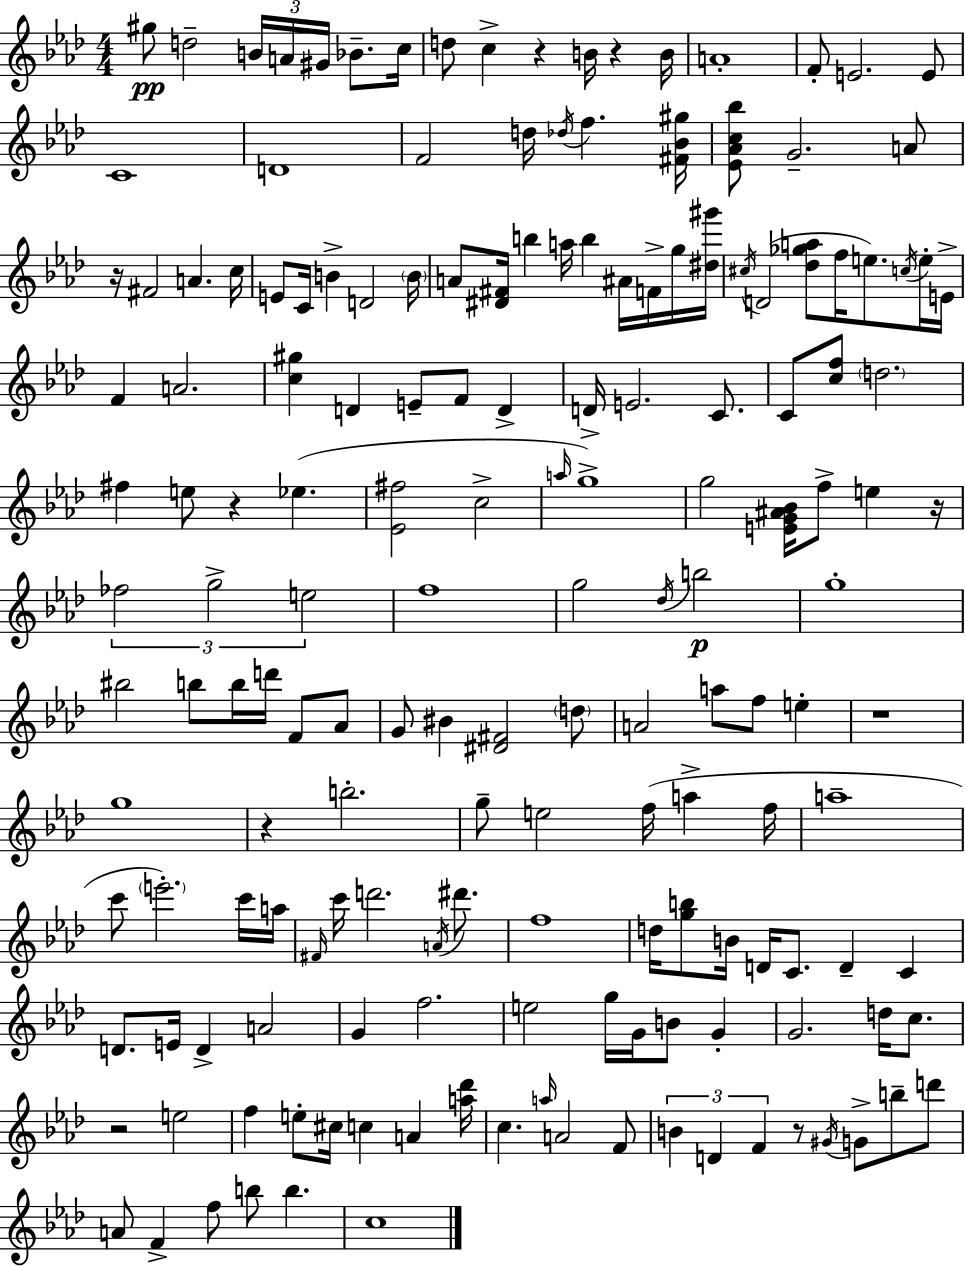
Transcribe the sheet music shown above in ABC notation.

X:1
T:
M:4/4
L:1/8
K:Fm
!pp!^g !tenuto!=d4 (3=B/2 =A/2 ^G/2 !tenuto!_B3/2 c/2 | =d !accent!c2 z2 =B/2 z2 =B/2 | .=A8 | .F =E6 =E |
C8 | =D8 | F4 =d/2 {/_d/2} f3 [^FB^g]/2 | [EAcb] !tenuto!G6 =A |
z/2 ^F4 =A3 c/2 | =E C/2 !accent!=B2 =D4 =B/2 | =A [^D^F]/2 =b2 =a/2 =b2 ^A/2 !accent!=F/2 g/2 [^d^g']/2 | {/^c/2} (=D4 [_d_g=a] f/2 =e3/2) {/=c/2} .=e/2 !accent!=E/2 |
F2 =A6 | [c^g]2 =D2 !tenuto!=E F !accent!=D2 | !accent!=D/2 =E6 C3/2 | C [cf] =d6 |
^f2 =e z2 (_e3 | [E^f]4 !accent!c4 | {=a/2} !accent!g8) | g4 [=EG^AB]/2 !accent!f =e2 z/2 |
(3_f4 !accent!g4 =e4 | f8 | g4 {/d/2} !p!=b4 | .g8 |
^b4 =b =b/2 =d'/2 F A | G ^B2 [^D^F]4 =d | =A4 =a f .=e2 | z8 |
g8 | z2 .=b6 | !tenuto!g =e4 (f/2 !accent!=a2 f/2 | !tenuto!=a8 |
c' .=e'6) c'/2 =a/2 | {^F/2} c'/2 =d'6 {/=A/2} ^d'3/2 | f8 | =d/2 [g=b] =B/2 =D/2 C3/2 !tenuto!=D2 C2 |
=D3/2 =E/2 !accent!=D2 =A4 | G2 f6 | =e4 g/2 G/2 =B .G2 | G6 =d/2 c3/2 |
z4 =e4 | f2 .=e ^c/2 =c2 =A2 [=ad']/2 | c3 {=a/2} =A4 F | (3=B2 =D2 F2 z {/^G/2} !accent!=G !tenuto!=b =d' |
=A !accent!F2 f =b =b3 | c8 |]